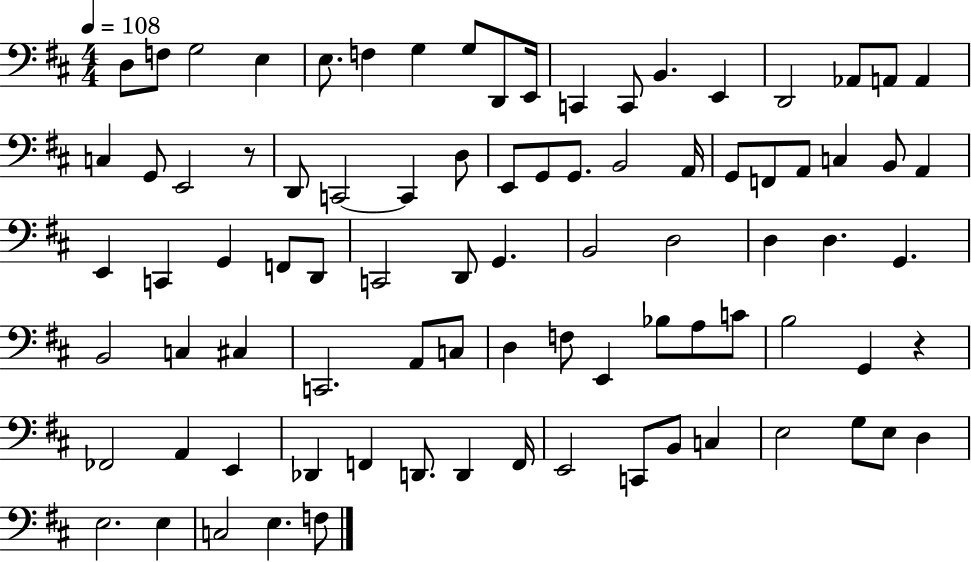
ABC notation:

X:1
T:
M:4/4
L:1/8
Q:1/4=108
K:D clef=bass
D, =F, G,4 E,2 | E,3/2 =F,2 G,2 G, D,, E,,/2 | =C,,2 =C,, B,,3 E,,2 | D,,4 _A,, =A,, =A,,2 |
=C,2 G,, E,,4 z | D,, =C,,4- =C,,2 D, | E,, G,, G,,3/2 B,,4 A,,/2 | G,, =F,, A,, =C,2 B,, A,,2 |
E,,2 =C,,2 G,,2 =F,, D,, | =C,,4 D,, G,,3 | B,,4 D,4 | D,2 D,3 G,,3 |
B,,4 =C,2 ^C,2 | =C,,6 A,, =C, | D,2 =F, E,,2 _B, A, =C | B,4 G,,2 z2 |
_F,,4 A,,2 E,,2 | _D,,2 =F,,2 =D,,3/2 =D,,2 =F,,/2 | E,,4 =C,, B,, =C,2 | E,4 G, E, D,2 |
E,6 E,2 | =C,4 E,3 =F, |]